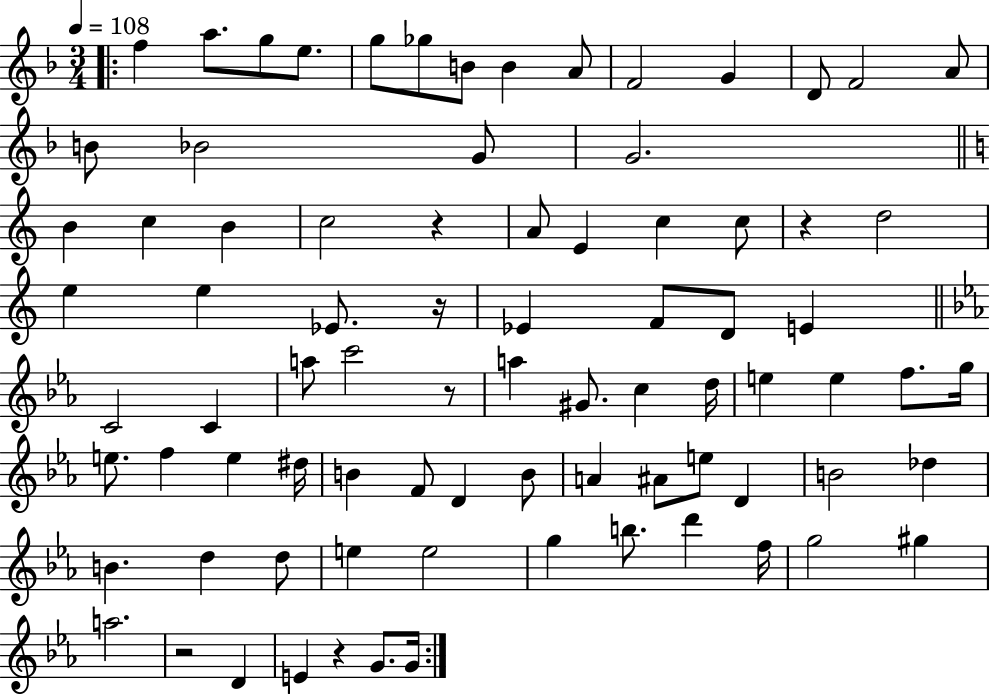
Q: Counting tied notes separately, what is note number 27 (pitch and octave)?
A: D5